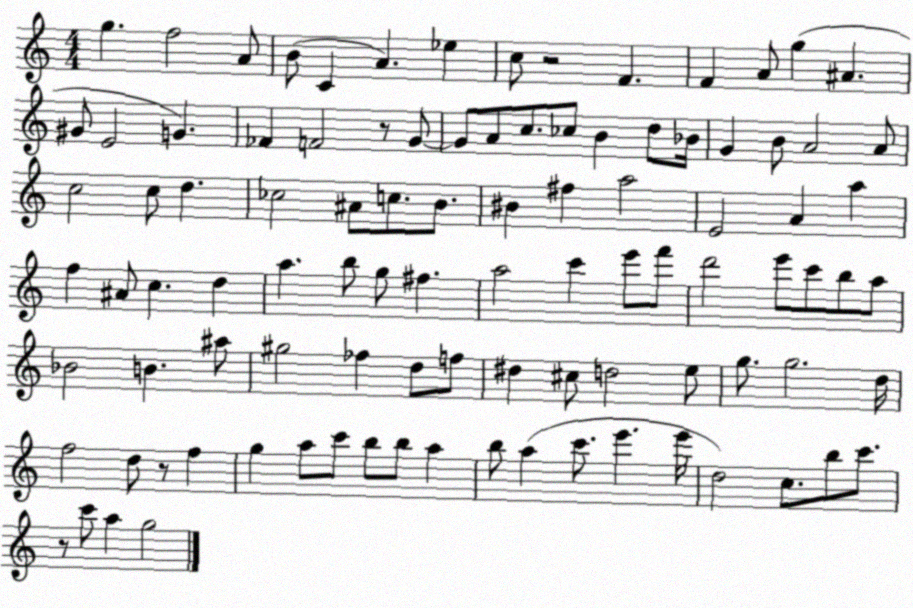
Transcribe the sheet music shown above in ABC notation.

X:1
T:
M:4/4
L:1/8
K:C
g3 f4 A | (B C2 A3) _e2 | c z4 F3 | F2 A (g2 ^A3 |
^G E4 =G3) | _F2 =F4 z G- | G A c3/2 _c B2 d _B/2 | G2 B A4 A |
c4 c d3 | _c4 ^A =c3/2 B3/2 | ^B2 ^f2 a4 | E4 A2 a2 |
f2 ^A c3 d2 | a3 b g ^f3 | a4 c'2 e' f' | d'4 e' c' b a |
_B4 =B3 ^a | ^g4 _f2 d =f | ^d2 ^c =d4 e | g3/2 g6 d/2 |
f4 d z f2 | g2 a c' b b a2 | b (a2 c'3/2 e'3 e'/2 | d4) c3/2 b c'3/2 |
z c' a2 g4 |]